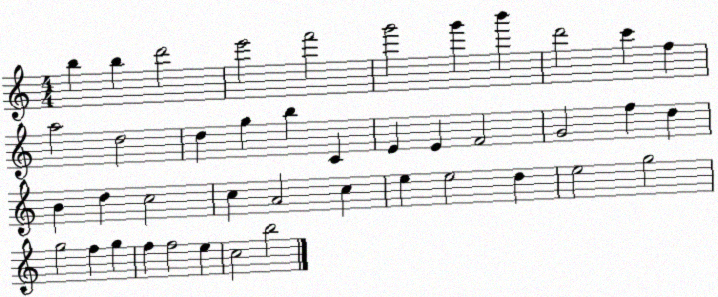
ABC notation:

X:1
T:
M:4/4
L:1/8
K:C
b2 b2 d'4 | e'4 f'4 | g'4 g'2 b'2 | d'4 c'2 f2 |
a4 d4 | d2 g2 b2 C2 | E2 E2 F4 | G4 f2 d2 |
B2 d2 c4 | c2 A4 c2 | e2 e4 d2 | e4 g4 |
g4 f2 g2 | f2 f4 e2 | c4 b4 |]